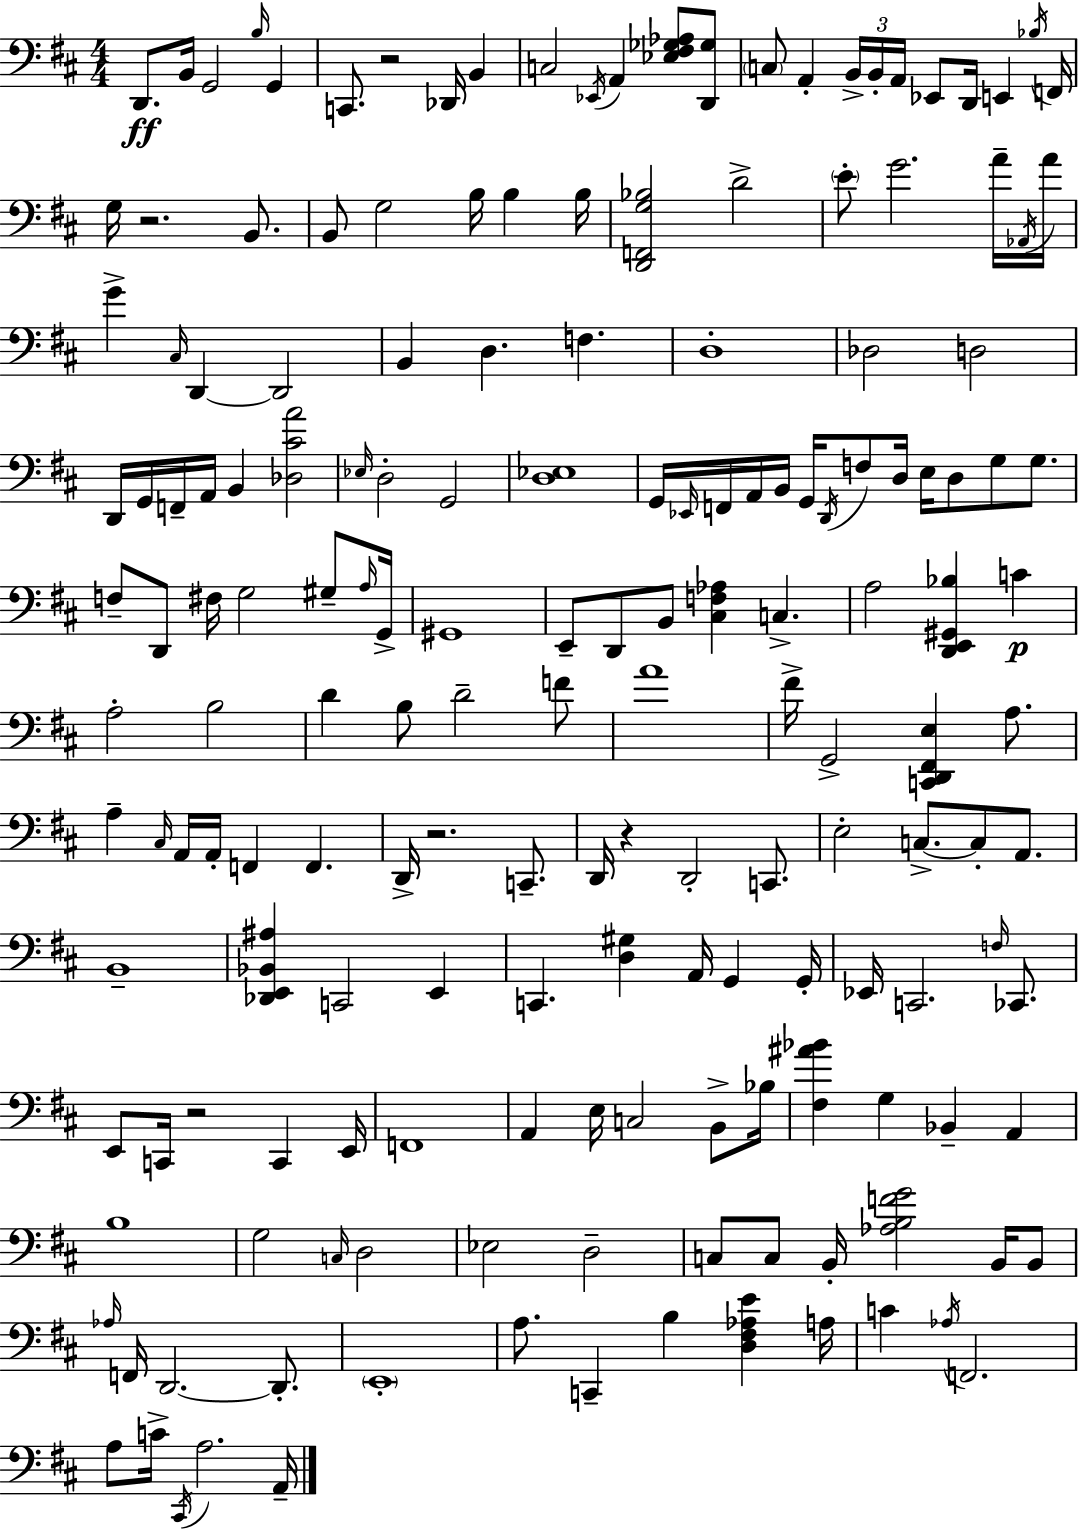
D2/e. B2/s G2/h {B3/s} G2/q C2/e. R/h Db2/s B2/q C3/h {Eb2/s} A2/q [Eb3,F#3,Gb3,Ab3]/e [D2,Gb3]/e C3/e A2/q 3(B2/s B2/s A2/s) Eb2/e D2/s E2/q {Bb3/s} F2/s G3/s R/h. B2/e. B2/e G3/h B3/s B3/q B3/s [D2,F2,G3,Bb3]/h D4/h E4/e G4/h. A4/s {Ab2/s} A4/s G4/q {C#3/s} D2/q D2/h B2/q D3/q. F3/q. D3/w Db3/h D3/h D2/s G2/s F2/s A2/s B2/q [Db3,C#4,A4]/h {Eb3/s} D3/h G2/h [D3,Eb3]/w G2/s {Eb2/s} F2/s A2/s B2/s G2/s {D2/s} F3/e D3/s E3/s D3/e G3/e G3/e. F3/e D2/e F#3/s G3/h G#3/e {A3/s} G2/s G#2/w E2/e D2/e B2/e [C#3,F3,Ab3]/q C3/q. A3/h [D2,E2,G#2,Bb3]/q C4/q A3/h B3/h D4/q B3/e D4/h F4/e A4/w F#4/s G2/h [C2,D2,F#2,E3]/q A3/e. A3/q {C#3/s} A2/s A2/s F2/q F2/q. D2/s R/h. C2/e. D2/s R/q D2/h C2/e. E3/h C3/e. C3/e A2/e. B2/w [Db2,E2,Bb2,A#3]/q C2/h E2/q C2/q. [D3,G#3]/q A2/s G2/q G2/s Eb2/s C2/h. {F3/s} Cb2/e. E2/e C2/s R/h C2/q E2/s F2/w A2/q E3/s C3/h B2/e Bb3/s [F#3,A#4,Bb4]/q G3/q Bb2/q A2/q B3/w G3/h {C3/s} D3/h Eb3/h D3/h C3/e C3/e B2/s [Ab3,B3,F4,G4]/h B2/s B2/e {Ab3/s} F2/s D2/h. D2/e. E2/w A3/e. C2/q B3/q [D3,F#3,Ab3,E4]/q A3/s C4/q {Ab3/s} F2/h. A3/e C4/s {C#2/s} A3/h. A2/s